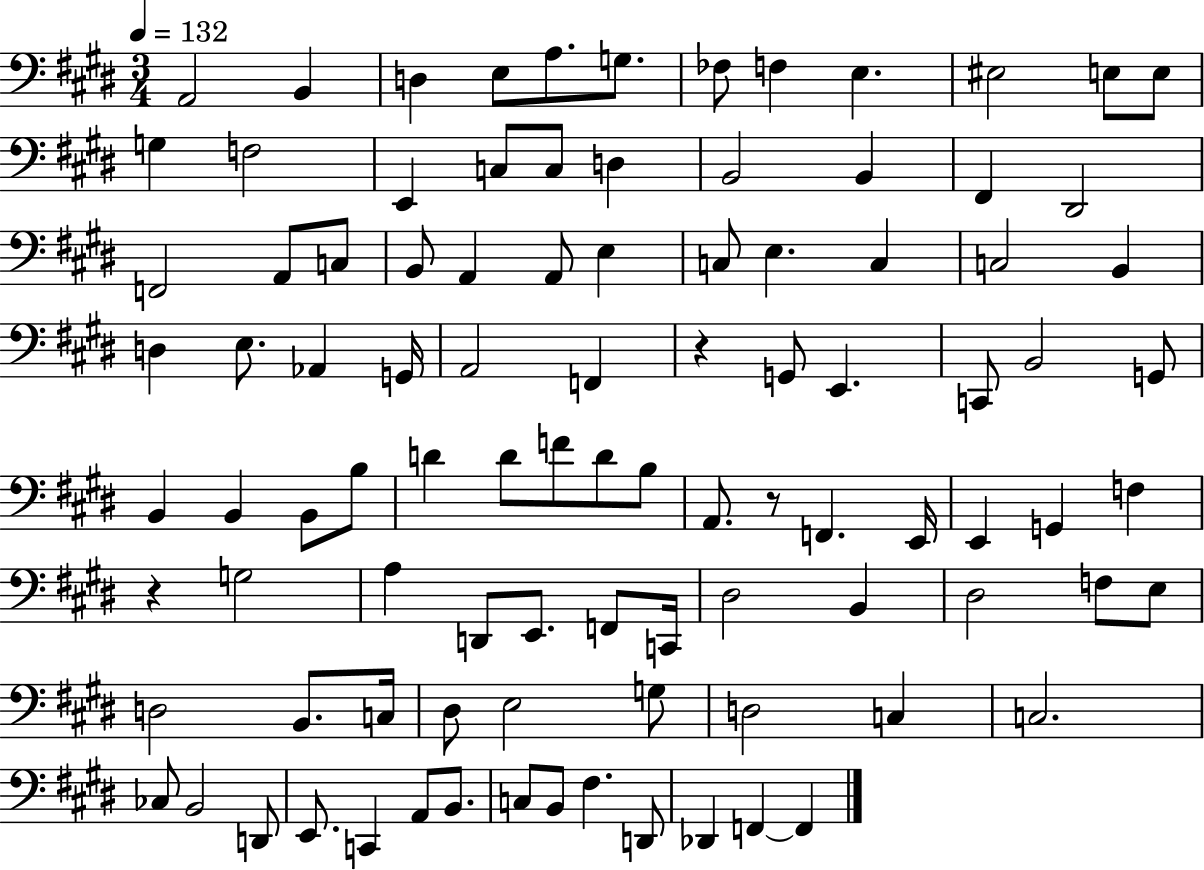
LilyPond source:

{
  \clef bass
  \numericTimeSignature
  \time 3/4
  \key e \major
  \tempo 4 = 132
  a,2 b,4 | d4 e8 a8. g8. | fes8 f4 e4. | eis2 e8 e8 | \break g4 f2 | e,4 c8 c8 d4 | b,2 b,4 | fis,4 dis,2 | \break f,2 a,8 c8 | b,8 a,4 a,8 e4 | c8 e4. c4 | c2 b,4 | \break d4 e8. aes,4 g,16 | a,2 f,4 | r4 g,8 e,4. | c,8 b,2 g,8 | \break b,4 b,4 b,8 b8 | d'4 d'8 f'8 d'8 b8 | a,8. r8 f,4. e,16 | e,4 g,4 f4 | \break r4 g2 | a4 d,8 e,8. f,8 c,16 | dis2 b,4 | dis2 f8 e8 | \break d2 b,8. c16 | dis8 e2 g8 | d2 c4 | c2. | \break ces8 b,2 d,8 | e,8. c,4 a,8 b,8. | c8 b,8 fis4. d,8 | des,4 f,4~ f,4 | \break \bar "|."
}